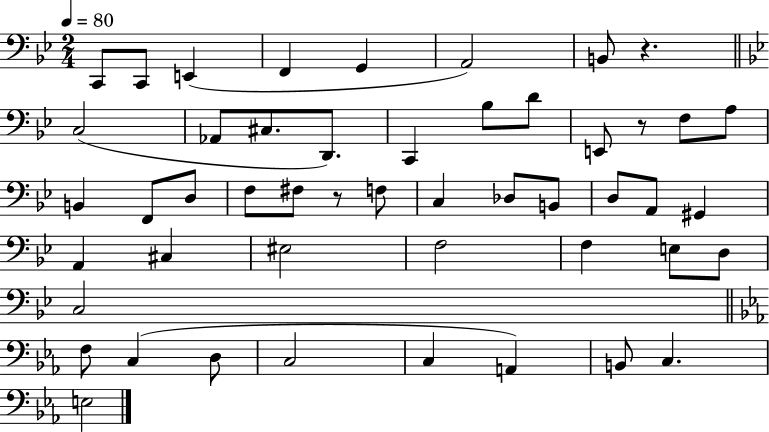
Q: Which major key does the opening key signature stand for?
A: Bb major